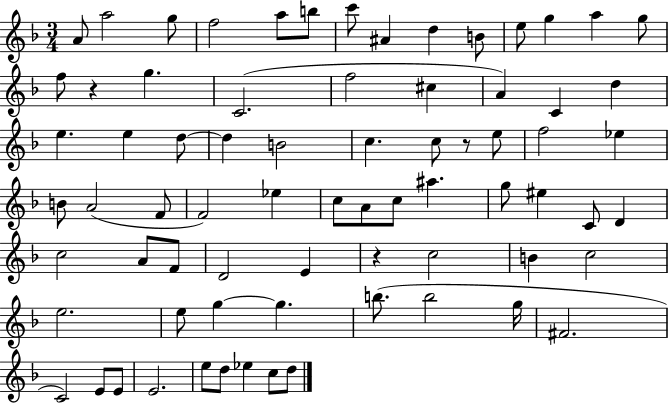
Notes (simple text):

A4/e A5/h G5/e F5/h A5/e B5/e C6/e A#4/q D5/q B4/e E5/e G5/q A5/q G5/e F5/e R/q G5/q. C4/h. F5/h C#5/q A4/q C4/q D5/q E5/q. E5/q D5/e D5/q B4/h C5/q. C5/e R/e E5/e F5/h Eb5/q B4/e A4/h F4/e F4/h Eb5/q C5/e A4/e C5/e A#5/q. G5/e E#5/q C4/e D4/q C5/h A4/e F4/e D4/h E4/q R/q C5/h B4/q C5/h E5/h. E5/e G5/q G5/q. B5/e. B5/h G5/s F#4/h. C4/h E4/e E4/e E4/h. E5/e D5/e Eb5/q C5/e D5/e